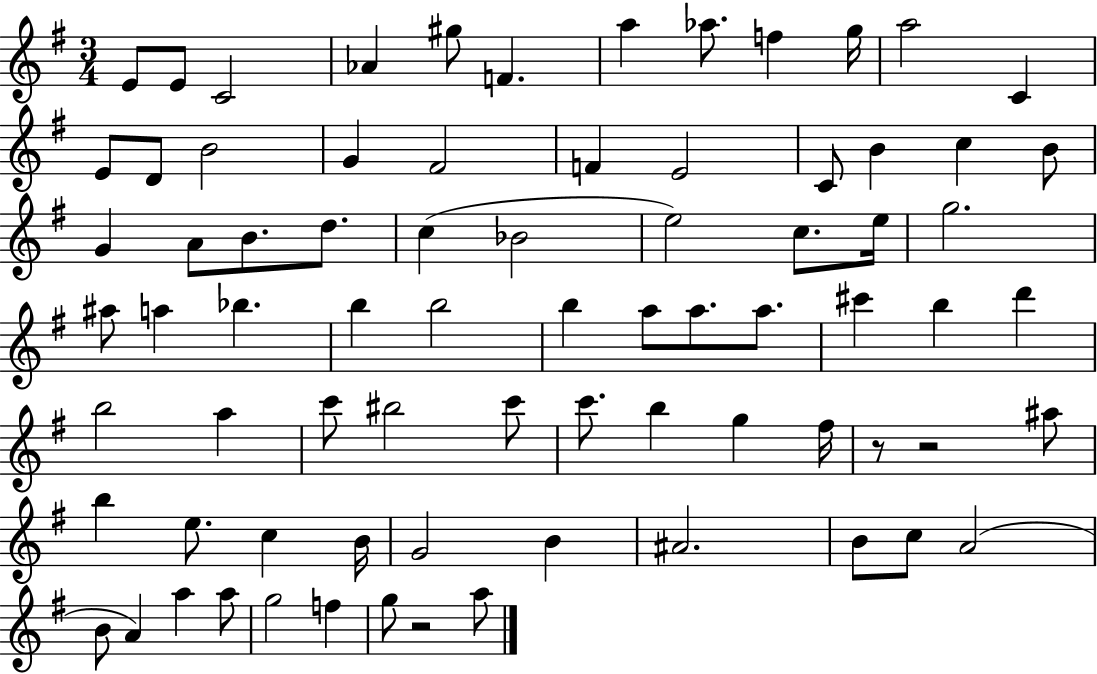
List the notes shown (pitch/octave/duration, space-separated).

E4/e E4/e C4/h Ab4/q G#5/e F4/q. A5/q Ab5/e. F5/q G5/s A5/h C4/q E4/e D4/e B4/h G4/q F#4/h F4/q E4/h C4/e B4/q C5/q B4/e G4/q A4/e B4/e. D5/e. C5/q Bb4/h E5/h C5/e. E5/s G5/h. A#5/e A5/q Bb5/q. B5/q B5/h B5/q A5/e A5/e. A5/e. C#6/q B5/q D6/q B5/h A5/q C6/e B#5/h C6/e C6/e. B5/q G5/q F#5/s R/e R/h A#5/e B5/q E5/e. C5/q B4/s G4/h B4/q A#4/h. B4/e C5/e A4/h B4/e A4/q A5/q A5/e G5/h F5/q G5/e R/h A5/e